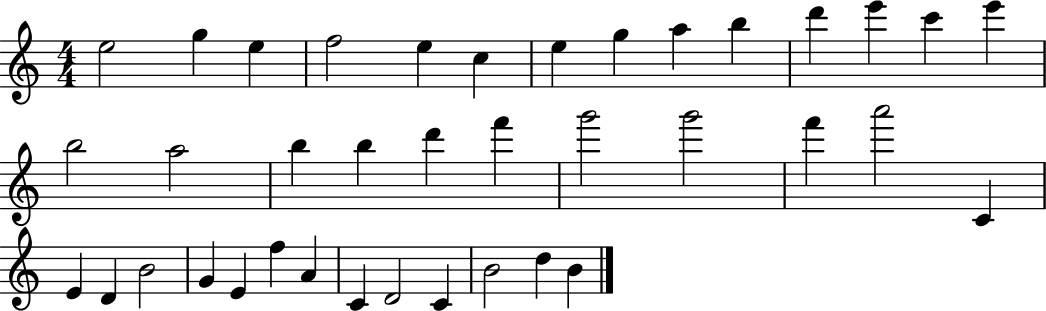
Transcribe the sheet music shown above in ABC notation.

X:1
T:
M:4/4
L:1/8
K:C
e4 g2 e2 | f4 e2 c2 | e2 g2 a2 b2 | d'2 e'2 c'2 e'2 |
b4 a4 | b2 b2 d'2 f'2 | g'4 g'4 | f'2 a'4 C2 |
E2 D2 B4 | G2 E2 f2 A2 | C2 D4 C2 | B4 d2 B2 |]